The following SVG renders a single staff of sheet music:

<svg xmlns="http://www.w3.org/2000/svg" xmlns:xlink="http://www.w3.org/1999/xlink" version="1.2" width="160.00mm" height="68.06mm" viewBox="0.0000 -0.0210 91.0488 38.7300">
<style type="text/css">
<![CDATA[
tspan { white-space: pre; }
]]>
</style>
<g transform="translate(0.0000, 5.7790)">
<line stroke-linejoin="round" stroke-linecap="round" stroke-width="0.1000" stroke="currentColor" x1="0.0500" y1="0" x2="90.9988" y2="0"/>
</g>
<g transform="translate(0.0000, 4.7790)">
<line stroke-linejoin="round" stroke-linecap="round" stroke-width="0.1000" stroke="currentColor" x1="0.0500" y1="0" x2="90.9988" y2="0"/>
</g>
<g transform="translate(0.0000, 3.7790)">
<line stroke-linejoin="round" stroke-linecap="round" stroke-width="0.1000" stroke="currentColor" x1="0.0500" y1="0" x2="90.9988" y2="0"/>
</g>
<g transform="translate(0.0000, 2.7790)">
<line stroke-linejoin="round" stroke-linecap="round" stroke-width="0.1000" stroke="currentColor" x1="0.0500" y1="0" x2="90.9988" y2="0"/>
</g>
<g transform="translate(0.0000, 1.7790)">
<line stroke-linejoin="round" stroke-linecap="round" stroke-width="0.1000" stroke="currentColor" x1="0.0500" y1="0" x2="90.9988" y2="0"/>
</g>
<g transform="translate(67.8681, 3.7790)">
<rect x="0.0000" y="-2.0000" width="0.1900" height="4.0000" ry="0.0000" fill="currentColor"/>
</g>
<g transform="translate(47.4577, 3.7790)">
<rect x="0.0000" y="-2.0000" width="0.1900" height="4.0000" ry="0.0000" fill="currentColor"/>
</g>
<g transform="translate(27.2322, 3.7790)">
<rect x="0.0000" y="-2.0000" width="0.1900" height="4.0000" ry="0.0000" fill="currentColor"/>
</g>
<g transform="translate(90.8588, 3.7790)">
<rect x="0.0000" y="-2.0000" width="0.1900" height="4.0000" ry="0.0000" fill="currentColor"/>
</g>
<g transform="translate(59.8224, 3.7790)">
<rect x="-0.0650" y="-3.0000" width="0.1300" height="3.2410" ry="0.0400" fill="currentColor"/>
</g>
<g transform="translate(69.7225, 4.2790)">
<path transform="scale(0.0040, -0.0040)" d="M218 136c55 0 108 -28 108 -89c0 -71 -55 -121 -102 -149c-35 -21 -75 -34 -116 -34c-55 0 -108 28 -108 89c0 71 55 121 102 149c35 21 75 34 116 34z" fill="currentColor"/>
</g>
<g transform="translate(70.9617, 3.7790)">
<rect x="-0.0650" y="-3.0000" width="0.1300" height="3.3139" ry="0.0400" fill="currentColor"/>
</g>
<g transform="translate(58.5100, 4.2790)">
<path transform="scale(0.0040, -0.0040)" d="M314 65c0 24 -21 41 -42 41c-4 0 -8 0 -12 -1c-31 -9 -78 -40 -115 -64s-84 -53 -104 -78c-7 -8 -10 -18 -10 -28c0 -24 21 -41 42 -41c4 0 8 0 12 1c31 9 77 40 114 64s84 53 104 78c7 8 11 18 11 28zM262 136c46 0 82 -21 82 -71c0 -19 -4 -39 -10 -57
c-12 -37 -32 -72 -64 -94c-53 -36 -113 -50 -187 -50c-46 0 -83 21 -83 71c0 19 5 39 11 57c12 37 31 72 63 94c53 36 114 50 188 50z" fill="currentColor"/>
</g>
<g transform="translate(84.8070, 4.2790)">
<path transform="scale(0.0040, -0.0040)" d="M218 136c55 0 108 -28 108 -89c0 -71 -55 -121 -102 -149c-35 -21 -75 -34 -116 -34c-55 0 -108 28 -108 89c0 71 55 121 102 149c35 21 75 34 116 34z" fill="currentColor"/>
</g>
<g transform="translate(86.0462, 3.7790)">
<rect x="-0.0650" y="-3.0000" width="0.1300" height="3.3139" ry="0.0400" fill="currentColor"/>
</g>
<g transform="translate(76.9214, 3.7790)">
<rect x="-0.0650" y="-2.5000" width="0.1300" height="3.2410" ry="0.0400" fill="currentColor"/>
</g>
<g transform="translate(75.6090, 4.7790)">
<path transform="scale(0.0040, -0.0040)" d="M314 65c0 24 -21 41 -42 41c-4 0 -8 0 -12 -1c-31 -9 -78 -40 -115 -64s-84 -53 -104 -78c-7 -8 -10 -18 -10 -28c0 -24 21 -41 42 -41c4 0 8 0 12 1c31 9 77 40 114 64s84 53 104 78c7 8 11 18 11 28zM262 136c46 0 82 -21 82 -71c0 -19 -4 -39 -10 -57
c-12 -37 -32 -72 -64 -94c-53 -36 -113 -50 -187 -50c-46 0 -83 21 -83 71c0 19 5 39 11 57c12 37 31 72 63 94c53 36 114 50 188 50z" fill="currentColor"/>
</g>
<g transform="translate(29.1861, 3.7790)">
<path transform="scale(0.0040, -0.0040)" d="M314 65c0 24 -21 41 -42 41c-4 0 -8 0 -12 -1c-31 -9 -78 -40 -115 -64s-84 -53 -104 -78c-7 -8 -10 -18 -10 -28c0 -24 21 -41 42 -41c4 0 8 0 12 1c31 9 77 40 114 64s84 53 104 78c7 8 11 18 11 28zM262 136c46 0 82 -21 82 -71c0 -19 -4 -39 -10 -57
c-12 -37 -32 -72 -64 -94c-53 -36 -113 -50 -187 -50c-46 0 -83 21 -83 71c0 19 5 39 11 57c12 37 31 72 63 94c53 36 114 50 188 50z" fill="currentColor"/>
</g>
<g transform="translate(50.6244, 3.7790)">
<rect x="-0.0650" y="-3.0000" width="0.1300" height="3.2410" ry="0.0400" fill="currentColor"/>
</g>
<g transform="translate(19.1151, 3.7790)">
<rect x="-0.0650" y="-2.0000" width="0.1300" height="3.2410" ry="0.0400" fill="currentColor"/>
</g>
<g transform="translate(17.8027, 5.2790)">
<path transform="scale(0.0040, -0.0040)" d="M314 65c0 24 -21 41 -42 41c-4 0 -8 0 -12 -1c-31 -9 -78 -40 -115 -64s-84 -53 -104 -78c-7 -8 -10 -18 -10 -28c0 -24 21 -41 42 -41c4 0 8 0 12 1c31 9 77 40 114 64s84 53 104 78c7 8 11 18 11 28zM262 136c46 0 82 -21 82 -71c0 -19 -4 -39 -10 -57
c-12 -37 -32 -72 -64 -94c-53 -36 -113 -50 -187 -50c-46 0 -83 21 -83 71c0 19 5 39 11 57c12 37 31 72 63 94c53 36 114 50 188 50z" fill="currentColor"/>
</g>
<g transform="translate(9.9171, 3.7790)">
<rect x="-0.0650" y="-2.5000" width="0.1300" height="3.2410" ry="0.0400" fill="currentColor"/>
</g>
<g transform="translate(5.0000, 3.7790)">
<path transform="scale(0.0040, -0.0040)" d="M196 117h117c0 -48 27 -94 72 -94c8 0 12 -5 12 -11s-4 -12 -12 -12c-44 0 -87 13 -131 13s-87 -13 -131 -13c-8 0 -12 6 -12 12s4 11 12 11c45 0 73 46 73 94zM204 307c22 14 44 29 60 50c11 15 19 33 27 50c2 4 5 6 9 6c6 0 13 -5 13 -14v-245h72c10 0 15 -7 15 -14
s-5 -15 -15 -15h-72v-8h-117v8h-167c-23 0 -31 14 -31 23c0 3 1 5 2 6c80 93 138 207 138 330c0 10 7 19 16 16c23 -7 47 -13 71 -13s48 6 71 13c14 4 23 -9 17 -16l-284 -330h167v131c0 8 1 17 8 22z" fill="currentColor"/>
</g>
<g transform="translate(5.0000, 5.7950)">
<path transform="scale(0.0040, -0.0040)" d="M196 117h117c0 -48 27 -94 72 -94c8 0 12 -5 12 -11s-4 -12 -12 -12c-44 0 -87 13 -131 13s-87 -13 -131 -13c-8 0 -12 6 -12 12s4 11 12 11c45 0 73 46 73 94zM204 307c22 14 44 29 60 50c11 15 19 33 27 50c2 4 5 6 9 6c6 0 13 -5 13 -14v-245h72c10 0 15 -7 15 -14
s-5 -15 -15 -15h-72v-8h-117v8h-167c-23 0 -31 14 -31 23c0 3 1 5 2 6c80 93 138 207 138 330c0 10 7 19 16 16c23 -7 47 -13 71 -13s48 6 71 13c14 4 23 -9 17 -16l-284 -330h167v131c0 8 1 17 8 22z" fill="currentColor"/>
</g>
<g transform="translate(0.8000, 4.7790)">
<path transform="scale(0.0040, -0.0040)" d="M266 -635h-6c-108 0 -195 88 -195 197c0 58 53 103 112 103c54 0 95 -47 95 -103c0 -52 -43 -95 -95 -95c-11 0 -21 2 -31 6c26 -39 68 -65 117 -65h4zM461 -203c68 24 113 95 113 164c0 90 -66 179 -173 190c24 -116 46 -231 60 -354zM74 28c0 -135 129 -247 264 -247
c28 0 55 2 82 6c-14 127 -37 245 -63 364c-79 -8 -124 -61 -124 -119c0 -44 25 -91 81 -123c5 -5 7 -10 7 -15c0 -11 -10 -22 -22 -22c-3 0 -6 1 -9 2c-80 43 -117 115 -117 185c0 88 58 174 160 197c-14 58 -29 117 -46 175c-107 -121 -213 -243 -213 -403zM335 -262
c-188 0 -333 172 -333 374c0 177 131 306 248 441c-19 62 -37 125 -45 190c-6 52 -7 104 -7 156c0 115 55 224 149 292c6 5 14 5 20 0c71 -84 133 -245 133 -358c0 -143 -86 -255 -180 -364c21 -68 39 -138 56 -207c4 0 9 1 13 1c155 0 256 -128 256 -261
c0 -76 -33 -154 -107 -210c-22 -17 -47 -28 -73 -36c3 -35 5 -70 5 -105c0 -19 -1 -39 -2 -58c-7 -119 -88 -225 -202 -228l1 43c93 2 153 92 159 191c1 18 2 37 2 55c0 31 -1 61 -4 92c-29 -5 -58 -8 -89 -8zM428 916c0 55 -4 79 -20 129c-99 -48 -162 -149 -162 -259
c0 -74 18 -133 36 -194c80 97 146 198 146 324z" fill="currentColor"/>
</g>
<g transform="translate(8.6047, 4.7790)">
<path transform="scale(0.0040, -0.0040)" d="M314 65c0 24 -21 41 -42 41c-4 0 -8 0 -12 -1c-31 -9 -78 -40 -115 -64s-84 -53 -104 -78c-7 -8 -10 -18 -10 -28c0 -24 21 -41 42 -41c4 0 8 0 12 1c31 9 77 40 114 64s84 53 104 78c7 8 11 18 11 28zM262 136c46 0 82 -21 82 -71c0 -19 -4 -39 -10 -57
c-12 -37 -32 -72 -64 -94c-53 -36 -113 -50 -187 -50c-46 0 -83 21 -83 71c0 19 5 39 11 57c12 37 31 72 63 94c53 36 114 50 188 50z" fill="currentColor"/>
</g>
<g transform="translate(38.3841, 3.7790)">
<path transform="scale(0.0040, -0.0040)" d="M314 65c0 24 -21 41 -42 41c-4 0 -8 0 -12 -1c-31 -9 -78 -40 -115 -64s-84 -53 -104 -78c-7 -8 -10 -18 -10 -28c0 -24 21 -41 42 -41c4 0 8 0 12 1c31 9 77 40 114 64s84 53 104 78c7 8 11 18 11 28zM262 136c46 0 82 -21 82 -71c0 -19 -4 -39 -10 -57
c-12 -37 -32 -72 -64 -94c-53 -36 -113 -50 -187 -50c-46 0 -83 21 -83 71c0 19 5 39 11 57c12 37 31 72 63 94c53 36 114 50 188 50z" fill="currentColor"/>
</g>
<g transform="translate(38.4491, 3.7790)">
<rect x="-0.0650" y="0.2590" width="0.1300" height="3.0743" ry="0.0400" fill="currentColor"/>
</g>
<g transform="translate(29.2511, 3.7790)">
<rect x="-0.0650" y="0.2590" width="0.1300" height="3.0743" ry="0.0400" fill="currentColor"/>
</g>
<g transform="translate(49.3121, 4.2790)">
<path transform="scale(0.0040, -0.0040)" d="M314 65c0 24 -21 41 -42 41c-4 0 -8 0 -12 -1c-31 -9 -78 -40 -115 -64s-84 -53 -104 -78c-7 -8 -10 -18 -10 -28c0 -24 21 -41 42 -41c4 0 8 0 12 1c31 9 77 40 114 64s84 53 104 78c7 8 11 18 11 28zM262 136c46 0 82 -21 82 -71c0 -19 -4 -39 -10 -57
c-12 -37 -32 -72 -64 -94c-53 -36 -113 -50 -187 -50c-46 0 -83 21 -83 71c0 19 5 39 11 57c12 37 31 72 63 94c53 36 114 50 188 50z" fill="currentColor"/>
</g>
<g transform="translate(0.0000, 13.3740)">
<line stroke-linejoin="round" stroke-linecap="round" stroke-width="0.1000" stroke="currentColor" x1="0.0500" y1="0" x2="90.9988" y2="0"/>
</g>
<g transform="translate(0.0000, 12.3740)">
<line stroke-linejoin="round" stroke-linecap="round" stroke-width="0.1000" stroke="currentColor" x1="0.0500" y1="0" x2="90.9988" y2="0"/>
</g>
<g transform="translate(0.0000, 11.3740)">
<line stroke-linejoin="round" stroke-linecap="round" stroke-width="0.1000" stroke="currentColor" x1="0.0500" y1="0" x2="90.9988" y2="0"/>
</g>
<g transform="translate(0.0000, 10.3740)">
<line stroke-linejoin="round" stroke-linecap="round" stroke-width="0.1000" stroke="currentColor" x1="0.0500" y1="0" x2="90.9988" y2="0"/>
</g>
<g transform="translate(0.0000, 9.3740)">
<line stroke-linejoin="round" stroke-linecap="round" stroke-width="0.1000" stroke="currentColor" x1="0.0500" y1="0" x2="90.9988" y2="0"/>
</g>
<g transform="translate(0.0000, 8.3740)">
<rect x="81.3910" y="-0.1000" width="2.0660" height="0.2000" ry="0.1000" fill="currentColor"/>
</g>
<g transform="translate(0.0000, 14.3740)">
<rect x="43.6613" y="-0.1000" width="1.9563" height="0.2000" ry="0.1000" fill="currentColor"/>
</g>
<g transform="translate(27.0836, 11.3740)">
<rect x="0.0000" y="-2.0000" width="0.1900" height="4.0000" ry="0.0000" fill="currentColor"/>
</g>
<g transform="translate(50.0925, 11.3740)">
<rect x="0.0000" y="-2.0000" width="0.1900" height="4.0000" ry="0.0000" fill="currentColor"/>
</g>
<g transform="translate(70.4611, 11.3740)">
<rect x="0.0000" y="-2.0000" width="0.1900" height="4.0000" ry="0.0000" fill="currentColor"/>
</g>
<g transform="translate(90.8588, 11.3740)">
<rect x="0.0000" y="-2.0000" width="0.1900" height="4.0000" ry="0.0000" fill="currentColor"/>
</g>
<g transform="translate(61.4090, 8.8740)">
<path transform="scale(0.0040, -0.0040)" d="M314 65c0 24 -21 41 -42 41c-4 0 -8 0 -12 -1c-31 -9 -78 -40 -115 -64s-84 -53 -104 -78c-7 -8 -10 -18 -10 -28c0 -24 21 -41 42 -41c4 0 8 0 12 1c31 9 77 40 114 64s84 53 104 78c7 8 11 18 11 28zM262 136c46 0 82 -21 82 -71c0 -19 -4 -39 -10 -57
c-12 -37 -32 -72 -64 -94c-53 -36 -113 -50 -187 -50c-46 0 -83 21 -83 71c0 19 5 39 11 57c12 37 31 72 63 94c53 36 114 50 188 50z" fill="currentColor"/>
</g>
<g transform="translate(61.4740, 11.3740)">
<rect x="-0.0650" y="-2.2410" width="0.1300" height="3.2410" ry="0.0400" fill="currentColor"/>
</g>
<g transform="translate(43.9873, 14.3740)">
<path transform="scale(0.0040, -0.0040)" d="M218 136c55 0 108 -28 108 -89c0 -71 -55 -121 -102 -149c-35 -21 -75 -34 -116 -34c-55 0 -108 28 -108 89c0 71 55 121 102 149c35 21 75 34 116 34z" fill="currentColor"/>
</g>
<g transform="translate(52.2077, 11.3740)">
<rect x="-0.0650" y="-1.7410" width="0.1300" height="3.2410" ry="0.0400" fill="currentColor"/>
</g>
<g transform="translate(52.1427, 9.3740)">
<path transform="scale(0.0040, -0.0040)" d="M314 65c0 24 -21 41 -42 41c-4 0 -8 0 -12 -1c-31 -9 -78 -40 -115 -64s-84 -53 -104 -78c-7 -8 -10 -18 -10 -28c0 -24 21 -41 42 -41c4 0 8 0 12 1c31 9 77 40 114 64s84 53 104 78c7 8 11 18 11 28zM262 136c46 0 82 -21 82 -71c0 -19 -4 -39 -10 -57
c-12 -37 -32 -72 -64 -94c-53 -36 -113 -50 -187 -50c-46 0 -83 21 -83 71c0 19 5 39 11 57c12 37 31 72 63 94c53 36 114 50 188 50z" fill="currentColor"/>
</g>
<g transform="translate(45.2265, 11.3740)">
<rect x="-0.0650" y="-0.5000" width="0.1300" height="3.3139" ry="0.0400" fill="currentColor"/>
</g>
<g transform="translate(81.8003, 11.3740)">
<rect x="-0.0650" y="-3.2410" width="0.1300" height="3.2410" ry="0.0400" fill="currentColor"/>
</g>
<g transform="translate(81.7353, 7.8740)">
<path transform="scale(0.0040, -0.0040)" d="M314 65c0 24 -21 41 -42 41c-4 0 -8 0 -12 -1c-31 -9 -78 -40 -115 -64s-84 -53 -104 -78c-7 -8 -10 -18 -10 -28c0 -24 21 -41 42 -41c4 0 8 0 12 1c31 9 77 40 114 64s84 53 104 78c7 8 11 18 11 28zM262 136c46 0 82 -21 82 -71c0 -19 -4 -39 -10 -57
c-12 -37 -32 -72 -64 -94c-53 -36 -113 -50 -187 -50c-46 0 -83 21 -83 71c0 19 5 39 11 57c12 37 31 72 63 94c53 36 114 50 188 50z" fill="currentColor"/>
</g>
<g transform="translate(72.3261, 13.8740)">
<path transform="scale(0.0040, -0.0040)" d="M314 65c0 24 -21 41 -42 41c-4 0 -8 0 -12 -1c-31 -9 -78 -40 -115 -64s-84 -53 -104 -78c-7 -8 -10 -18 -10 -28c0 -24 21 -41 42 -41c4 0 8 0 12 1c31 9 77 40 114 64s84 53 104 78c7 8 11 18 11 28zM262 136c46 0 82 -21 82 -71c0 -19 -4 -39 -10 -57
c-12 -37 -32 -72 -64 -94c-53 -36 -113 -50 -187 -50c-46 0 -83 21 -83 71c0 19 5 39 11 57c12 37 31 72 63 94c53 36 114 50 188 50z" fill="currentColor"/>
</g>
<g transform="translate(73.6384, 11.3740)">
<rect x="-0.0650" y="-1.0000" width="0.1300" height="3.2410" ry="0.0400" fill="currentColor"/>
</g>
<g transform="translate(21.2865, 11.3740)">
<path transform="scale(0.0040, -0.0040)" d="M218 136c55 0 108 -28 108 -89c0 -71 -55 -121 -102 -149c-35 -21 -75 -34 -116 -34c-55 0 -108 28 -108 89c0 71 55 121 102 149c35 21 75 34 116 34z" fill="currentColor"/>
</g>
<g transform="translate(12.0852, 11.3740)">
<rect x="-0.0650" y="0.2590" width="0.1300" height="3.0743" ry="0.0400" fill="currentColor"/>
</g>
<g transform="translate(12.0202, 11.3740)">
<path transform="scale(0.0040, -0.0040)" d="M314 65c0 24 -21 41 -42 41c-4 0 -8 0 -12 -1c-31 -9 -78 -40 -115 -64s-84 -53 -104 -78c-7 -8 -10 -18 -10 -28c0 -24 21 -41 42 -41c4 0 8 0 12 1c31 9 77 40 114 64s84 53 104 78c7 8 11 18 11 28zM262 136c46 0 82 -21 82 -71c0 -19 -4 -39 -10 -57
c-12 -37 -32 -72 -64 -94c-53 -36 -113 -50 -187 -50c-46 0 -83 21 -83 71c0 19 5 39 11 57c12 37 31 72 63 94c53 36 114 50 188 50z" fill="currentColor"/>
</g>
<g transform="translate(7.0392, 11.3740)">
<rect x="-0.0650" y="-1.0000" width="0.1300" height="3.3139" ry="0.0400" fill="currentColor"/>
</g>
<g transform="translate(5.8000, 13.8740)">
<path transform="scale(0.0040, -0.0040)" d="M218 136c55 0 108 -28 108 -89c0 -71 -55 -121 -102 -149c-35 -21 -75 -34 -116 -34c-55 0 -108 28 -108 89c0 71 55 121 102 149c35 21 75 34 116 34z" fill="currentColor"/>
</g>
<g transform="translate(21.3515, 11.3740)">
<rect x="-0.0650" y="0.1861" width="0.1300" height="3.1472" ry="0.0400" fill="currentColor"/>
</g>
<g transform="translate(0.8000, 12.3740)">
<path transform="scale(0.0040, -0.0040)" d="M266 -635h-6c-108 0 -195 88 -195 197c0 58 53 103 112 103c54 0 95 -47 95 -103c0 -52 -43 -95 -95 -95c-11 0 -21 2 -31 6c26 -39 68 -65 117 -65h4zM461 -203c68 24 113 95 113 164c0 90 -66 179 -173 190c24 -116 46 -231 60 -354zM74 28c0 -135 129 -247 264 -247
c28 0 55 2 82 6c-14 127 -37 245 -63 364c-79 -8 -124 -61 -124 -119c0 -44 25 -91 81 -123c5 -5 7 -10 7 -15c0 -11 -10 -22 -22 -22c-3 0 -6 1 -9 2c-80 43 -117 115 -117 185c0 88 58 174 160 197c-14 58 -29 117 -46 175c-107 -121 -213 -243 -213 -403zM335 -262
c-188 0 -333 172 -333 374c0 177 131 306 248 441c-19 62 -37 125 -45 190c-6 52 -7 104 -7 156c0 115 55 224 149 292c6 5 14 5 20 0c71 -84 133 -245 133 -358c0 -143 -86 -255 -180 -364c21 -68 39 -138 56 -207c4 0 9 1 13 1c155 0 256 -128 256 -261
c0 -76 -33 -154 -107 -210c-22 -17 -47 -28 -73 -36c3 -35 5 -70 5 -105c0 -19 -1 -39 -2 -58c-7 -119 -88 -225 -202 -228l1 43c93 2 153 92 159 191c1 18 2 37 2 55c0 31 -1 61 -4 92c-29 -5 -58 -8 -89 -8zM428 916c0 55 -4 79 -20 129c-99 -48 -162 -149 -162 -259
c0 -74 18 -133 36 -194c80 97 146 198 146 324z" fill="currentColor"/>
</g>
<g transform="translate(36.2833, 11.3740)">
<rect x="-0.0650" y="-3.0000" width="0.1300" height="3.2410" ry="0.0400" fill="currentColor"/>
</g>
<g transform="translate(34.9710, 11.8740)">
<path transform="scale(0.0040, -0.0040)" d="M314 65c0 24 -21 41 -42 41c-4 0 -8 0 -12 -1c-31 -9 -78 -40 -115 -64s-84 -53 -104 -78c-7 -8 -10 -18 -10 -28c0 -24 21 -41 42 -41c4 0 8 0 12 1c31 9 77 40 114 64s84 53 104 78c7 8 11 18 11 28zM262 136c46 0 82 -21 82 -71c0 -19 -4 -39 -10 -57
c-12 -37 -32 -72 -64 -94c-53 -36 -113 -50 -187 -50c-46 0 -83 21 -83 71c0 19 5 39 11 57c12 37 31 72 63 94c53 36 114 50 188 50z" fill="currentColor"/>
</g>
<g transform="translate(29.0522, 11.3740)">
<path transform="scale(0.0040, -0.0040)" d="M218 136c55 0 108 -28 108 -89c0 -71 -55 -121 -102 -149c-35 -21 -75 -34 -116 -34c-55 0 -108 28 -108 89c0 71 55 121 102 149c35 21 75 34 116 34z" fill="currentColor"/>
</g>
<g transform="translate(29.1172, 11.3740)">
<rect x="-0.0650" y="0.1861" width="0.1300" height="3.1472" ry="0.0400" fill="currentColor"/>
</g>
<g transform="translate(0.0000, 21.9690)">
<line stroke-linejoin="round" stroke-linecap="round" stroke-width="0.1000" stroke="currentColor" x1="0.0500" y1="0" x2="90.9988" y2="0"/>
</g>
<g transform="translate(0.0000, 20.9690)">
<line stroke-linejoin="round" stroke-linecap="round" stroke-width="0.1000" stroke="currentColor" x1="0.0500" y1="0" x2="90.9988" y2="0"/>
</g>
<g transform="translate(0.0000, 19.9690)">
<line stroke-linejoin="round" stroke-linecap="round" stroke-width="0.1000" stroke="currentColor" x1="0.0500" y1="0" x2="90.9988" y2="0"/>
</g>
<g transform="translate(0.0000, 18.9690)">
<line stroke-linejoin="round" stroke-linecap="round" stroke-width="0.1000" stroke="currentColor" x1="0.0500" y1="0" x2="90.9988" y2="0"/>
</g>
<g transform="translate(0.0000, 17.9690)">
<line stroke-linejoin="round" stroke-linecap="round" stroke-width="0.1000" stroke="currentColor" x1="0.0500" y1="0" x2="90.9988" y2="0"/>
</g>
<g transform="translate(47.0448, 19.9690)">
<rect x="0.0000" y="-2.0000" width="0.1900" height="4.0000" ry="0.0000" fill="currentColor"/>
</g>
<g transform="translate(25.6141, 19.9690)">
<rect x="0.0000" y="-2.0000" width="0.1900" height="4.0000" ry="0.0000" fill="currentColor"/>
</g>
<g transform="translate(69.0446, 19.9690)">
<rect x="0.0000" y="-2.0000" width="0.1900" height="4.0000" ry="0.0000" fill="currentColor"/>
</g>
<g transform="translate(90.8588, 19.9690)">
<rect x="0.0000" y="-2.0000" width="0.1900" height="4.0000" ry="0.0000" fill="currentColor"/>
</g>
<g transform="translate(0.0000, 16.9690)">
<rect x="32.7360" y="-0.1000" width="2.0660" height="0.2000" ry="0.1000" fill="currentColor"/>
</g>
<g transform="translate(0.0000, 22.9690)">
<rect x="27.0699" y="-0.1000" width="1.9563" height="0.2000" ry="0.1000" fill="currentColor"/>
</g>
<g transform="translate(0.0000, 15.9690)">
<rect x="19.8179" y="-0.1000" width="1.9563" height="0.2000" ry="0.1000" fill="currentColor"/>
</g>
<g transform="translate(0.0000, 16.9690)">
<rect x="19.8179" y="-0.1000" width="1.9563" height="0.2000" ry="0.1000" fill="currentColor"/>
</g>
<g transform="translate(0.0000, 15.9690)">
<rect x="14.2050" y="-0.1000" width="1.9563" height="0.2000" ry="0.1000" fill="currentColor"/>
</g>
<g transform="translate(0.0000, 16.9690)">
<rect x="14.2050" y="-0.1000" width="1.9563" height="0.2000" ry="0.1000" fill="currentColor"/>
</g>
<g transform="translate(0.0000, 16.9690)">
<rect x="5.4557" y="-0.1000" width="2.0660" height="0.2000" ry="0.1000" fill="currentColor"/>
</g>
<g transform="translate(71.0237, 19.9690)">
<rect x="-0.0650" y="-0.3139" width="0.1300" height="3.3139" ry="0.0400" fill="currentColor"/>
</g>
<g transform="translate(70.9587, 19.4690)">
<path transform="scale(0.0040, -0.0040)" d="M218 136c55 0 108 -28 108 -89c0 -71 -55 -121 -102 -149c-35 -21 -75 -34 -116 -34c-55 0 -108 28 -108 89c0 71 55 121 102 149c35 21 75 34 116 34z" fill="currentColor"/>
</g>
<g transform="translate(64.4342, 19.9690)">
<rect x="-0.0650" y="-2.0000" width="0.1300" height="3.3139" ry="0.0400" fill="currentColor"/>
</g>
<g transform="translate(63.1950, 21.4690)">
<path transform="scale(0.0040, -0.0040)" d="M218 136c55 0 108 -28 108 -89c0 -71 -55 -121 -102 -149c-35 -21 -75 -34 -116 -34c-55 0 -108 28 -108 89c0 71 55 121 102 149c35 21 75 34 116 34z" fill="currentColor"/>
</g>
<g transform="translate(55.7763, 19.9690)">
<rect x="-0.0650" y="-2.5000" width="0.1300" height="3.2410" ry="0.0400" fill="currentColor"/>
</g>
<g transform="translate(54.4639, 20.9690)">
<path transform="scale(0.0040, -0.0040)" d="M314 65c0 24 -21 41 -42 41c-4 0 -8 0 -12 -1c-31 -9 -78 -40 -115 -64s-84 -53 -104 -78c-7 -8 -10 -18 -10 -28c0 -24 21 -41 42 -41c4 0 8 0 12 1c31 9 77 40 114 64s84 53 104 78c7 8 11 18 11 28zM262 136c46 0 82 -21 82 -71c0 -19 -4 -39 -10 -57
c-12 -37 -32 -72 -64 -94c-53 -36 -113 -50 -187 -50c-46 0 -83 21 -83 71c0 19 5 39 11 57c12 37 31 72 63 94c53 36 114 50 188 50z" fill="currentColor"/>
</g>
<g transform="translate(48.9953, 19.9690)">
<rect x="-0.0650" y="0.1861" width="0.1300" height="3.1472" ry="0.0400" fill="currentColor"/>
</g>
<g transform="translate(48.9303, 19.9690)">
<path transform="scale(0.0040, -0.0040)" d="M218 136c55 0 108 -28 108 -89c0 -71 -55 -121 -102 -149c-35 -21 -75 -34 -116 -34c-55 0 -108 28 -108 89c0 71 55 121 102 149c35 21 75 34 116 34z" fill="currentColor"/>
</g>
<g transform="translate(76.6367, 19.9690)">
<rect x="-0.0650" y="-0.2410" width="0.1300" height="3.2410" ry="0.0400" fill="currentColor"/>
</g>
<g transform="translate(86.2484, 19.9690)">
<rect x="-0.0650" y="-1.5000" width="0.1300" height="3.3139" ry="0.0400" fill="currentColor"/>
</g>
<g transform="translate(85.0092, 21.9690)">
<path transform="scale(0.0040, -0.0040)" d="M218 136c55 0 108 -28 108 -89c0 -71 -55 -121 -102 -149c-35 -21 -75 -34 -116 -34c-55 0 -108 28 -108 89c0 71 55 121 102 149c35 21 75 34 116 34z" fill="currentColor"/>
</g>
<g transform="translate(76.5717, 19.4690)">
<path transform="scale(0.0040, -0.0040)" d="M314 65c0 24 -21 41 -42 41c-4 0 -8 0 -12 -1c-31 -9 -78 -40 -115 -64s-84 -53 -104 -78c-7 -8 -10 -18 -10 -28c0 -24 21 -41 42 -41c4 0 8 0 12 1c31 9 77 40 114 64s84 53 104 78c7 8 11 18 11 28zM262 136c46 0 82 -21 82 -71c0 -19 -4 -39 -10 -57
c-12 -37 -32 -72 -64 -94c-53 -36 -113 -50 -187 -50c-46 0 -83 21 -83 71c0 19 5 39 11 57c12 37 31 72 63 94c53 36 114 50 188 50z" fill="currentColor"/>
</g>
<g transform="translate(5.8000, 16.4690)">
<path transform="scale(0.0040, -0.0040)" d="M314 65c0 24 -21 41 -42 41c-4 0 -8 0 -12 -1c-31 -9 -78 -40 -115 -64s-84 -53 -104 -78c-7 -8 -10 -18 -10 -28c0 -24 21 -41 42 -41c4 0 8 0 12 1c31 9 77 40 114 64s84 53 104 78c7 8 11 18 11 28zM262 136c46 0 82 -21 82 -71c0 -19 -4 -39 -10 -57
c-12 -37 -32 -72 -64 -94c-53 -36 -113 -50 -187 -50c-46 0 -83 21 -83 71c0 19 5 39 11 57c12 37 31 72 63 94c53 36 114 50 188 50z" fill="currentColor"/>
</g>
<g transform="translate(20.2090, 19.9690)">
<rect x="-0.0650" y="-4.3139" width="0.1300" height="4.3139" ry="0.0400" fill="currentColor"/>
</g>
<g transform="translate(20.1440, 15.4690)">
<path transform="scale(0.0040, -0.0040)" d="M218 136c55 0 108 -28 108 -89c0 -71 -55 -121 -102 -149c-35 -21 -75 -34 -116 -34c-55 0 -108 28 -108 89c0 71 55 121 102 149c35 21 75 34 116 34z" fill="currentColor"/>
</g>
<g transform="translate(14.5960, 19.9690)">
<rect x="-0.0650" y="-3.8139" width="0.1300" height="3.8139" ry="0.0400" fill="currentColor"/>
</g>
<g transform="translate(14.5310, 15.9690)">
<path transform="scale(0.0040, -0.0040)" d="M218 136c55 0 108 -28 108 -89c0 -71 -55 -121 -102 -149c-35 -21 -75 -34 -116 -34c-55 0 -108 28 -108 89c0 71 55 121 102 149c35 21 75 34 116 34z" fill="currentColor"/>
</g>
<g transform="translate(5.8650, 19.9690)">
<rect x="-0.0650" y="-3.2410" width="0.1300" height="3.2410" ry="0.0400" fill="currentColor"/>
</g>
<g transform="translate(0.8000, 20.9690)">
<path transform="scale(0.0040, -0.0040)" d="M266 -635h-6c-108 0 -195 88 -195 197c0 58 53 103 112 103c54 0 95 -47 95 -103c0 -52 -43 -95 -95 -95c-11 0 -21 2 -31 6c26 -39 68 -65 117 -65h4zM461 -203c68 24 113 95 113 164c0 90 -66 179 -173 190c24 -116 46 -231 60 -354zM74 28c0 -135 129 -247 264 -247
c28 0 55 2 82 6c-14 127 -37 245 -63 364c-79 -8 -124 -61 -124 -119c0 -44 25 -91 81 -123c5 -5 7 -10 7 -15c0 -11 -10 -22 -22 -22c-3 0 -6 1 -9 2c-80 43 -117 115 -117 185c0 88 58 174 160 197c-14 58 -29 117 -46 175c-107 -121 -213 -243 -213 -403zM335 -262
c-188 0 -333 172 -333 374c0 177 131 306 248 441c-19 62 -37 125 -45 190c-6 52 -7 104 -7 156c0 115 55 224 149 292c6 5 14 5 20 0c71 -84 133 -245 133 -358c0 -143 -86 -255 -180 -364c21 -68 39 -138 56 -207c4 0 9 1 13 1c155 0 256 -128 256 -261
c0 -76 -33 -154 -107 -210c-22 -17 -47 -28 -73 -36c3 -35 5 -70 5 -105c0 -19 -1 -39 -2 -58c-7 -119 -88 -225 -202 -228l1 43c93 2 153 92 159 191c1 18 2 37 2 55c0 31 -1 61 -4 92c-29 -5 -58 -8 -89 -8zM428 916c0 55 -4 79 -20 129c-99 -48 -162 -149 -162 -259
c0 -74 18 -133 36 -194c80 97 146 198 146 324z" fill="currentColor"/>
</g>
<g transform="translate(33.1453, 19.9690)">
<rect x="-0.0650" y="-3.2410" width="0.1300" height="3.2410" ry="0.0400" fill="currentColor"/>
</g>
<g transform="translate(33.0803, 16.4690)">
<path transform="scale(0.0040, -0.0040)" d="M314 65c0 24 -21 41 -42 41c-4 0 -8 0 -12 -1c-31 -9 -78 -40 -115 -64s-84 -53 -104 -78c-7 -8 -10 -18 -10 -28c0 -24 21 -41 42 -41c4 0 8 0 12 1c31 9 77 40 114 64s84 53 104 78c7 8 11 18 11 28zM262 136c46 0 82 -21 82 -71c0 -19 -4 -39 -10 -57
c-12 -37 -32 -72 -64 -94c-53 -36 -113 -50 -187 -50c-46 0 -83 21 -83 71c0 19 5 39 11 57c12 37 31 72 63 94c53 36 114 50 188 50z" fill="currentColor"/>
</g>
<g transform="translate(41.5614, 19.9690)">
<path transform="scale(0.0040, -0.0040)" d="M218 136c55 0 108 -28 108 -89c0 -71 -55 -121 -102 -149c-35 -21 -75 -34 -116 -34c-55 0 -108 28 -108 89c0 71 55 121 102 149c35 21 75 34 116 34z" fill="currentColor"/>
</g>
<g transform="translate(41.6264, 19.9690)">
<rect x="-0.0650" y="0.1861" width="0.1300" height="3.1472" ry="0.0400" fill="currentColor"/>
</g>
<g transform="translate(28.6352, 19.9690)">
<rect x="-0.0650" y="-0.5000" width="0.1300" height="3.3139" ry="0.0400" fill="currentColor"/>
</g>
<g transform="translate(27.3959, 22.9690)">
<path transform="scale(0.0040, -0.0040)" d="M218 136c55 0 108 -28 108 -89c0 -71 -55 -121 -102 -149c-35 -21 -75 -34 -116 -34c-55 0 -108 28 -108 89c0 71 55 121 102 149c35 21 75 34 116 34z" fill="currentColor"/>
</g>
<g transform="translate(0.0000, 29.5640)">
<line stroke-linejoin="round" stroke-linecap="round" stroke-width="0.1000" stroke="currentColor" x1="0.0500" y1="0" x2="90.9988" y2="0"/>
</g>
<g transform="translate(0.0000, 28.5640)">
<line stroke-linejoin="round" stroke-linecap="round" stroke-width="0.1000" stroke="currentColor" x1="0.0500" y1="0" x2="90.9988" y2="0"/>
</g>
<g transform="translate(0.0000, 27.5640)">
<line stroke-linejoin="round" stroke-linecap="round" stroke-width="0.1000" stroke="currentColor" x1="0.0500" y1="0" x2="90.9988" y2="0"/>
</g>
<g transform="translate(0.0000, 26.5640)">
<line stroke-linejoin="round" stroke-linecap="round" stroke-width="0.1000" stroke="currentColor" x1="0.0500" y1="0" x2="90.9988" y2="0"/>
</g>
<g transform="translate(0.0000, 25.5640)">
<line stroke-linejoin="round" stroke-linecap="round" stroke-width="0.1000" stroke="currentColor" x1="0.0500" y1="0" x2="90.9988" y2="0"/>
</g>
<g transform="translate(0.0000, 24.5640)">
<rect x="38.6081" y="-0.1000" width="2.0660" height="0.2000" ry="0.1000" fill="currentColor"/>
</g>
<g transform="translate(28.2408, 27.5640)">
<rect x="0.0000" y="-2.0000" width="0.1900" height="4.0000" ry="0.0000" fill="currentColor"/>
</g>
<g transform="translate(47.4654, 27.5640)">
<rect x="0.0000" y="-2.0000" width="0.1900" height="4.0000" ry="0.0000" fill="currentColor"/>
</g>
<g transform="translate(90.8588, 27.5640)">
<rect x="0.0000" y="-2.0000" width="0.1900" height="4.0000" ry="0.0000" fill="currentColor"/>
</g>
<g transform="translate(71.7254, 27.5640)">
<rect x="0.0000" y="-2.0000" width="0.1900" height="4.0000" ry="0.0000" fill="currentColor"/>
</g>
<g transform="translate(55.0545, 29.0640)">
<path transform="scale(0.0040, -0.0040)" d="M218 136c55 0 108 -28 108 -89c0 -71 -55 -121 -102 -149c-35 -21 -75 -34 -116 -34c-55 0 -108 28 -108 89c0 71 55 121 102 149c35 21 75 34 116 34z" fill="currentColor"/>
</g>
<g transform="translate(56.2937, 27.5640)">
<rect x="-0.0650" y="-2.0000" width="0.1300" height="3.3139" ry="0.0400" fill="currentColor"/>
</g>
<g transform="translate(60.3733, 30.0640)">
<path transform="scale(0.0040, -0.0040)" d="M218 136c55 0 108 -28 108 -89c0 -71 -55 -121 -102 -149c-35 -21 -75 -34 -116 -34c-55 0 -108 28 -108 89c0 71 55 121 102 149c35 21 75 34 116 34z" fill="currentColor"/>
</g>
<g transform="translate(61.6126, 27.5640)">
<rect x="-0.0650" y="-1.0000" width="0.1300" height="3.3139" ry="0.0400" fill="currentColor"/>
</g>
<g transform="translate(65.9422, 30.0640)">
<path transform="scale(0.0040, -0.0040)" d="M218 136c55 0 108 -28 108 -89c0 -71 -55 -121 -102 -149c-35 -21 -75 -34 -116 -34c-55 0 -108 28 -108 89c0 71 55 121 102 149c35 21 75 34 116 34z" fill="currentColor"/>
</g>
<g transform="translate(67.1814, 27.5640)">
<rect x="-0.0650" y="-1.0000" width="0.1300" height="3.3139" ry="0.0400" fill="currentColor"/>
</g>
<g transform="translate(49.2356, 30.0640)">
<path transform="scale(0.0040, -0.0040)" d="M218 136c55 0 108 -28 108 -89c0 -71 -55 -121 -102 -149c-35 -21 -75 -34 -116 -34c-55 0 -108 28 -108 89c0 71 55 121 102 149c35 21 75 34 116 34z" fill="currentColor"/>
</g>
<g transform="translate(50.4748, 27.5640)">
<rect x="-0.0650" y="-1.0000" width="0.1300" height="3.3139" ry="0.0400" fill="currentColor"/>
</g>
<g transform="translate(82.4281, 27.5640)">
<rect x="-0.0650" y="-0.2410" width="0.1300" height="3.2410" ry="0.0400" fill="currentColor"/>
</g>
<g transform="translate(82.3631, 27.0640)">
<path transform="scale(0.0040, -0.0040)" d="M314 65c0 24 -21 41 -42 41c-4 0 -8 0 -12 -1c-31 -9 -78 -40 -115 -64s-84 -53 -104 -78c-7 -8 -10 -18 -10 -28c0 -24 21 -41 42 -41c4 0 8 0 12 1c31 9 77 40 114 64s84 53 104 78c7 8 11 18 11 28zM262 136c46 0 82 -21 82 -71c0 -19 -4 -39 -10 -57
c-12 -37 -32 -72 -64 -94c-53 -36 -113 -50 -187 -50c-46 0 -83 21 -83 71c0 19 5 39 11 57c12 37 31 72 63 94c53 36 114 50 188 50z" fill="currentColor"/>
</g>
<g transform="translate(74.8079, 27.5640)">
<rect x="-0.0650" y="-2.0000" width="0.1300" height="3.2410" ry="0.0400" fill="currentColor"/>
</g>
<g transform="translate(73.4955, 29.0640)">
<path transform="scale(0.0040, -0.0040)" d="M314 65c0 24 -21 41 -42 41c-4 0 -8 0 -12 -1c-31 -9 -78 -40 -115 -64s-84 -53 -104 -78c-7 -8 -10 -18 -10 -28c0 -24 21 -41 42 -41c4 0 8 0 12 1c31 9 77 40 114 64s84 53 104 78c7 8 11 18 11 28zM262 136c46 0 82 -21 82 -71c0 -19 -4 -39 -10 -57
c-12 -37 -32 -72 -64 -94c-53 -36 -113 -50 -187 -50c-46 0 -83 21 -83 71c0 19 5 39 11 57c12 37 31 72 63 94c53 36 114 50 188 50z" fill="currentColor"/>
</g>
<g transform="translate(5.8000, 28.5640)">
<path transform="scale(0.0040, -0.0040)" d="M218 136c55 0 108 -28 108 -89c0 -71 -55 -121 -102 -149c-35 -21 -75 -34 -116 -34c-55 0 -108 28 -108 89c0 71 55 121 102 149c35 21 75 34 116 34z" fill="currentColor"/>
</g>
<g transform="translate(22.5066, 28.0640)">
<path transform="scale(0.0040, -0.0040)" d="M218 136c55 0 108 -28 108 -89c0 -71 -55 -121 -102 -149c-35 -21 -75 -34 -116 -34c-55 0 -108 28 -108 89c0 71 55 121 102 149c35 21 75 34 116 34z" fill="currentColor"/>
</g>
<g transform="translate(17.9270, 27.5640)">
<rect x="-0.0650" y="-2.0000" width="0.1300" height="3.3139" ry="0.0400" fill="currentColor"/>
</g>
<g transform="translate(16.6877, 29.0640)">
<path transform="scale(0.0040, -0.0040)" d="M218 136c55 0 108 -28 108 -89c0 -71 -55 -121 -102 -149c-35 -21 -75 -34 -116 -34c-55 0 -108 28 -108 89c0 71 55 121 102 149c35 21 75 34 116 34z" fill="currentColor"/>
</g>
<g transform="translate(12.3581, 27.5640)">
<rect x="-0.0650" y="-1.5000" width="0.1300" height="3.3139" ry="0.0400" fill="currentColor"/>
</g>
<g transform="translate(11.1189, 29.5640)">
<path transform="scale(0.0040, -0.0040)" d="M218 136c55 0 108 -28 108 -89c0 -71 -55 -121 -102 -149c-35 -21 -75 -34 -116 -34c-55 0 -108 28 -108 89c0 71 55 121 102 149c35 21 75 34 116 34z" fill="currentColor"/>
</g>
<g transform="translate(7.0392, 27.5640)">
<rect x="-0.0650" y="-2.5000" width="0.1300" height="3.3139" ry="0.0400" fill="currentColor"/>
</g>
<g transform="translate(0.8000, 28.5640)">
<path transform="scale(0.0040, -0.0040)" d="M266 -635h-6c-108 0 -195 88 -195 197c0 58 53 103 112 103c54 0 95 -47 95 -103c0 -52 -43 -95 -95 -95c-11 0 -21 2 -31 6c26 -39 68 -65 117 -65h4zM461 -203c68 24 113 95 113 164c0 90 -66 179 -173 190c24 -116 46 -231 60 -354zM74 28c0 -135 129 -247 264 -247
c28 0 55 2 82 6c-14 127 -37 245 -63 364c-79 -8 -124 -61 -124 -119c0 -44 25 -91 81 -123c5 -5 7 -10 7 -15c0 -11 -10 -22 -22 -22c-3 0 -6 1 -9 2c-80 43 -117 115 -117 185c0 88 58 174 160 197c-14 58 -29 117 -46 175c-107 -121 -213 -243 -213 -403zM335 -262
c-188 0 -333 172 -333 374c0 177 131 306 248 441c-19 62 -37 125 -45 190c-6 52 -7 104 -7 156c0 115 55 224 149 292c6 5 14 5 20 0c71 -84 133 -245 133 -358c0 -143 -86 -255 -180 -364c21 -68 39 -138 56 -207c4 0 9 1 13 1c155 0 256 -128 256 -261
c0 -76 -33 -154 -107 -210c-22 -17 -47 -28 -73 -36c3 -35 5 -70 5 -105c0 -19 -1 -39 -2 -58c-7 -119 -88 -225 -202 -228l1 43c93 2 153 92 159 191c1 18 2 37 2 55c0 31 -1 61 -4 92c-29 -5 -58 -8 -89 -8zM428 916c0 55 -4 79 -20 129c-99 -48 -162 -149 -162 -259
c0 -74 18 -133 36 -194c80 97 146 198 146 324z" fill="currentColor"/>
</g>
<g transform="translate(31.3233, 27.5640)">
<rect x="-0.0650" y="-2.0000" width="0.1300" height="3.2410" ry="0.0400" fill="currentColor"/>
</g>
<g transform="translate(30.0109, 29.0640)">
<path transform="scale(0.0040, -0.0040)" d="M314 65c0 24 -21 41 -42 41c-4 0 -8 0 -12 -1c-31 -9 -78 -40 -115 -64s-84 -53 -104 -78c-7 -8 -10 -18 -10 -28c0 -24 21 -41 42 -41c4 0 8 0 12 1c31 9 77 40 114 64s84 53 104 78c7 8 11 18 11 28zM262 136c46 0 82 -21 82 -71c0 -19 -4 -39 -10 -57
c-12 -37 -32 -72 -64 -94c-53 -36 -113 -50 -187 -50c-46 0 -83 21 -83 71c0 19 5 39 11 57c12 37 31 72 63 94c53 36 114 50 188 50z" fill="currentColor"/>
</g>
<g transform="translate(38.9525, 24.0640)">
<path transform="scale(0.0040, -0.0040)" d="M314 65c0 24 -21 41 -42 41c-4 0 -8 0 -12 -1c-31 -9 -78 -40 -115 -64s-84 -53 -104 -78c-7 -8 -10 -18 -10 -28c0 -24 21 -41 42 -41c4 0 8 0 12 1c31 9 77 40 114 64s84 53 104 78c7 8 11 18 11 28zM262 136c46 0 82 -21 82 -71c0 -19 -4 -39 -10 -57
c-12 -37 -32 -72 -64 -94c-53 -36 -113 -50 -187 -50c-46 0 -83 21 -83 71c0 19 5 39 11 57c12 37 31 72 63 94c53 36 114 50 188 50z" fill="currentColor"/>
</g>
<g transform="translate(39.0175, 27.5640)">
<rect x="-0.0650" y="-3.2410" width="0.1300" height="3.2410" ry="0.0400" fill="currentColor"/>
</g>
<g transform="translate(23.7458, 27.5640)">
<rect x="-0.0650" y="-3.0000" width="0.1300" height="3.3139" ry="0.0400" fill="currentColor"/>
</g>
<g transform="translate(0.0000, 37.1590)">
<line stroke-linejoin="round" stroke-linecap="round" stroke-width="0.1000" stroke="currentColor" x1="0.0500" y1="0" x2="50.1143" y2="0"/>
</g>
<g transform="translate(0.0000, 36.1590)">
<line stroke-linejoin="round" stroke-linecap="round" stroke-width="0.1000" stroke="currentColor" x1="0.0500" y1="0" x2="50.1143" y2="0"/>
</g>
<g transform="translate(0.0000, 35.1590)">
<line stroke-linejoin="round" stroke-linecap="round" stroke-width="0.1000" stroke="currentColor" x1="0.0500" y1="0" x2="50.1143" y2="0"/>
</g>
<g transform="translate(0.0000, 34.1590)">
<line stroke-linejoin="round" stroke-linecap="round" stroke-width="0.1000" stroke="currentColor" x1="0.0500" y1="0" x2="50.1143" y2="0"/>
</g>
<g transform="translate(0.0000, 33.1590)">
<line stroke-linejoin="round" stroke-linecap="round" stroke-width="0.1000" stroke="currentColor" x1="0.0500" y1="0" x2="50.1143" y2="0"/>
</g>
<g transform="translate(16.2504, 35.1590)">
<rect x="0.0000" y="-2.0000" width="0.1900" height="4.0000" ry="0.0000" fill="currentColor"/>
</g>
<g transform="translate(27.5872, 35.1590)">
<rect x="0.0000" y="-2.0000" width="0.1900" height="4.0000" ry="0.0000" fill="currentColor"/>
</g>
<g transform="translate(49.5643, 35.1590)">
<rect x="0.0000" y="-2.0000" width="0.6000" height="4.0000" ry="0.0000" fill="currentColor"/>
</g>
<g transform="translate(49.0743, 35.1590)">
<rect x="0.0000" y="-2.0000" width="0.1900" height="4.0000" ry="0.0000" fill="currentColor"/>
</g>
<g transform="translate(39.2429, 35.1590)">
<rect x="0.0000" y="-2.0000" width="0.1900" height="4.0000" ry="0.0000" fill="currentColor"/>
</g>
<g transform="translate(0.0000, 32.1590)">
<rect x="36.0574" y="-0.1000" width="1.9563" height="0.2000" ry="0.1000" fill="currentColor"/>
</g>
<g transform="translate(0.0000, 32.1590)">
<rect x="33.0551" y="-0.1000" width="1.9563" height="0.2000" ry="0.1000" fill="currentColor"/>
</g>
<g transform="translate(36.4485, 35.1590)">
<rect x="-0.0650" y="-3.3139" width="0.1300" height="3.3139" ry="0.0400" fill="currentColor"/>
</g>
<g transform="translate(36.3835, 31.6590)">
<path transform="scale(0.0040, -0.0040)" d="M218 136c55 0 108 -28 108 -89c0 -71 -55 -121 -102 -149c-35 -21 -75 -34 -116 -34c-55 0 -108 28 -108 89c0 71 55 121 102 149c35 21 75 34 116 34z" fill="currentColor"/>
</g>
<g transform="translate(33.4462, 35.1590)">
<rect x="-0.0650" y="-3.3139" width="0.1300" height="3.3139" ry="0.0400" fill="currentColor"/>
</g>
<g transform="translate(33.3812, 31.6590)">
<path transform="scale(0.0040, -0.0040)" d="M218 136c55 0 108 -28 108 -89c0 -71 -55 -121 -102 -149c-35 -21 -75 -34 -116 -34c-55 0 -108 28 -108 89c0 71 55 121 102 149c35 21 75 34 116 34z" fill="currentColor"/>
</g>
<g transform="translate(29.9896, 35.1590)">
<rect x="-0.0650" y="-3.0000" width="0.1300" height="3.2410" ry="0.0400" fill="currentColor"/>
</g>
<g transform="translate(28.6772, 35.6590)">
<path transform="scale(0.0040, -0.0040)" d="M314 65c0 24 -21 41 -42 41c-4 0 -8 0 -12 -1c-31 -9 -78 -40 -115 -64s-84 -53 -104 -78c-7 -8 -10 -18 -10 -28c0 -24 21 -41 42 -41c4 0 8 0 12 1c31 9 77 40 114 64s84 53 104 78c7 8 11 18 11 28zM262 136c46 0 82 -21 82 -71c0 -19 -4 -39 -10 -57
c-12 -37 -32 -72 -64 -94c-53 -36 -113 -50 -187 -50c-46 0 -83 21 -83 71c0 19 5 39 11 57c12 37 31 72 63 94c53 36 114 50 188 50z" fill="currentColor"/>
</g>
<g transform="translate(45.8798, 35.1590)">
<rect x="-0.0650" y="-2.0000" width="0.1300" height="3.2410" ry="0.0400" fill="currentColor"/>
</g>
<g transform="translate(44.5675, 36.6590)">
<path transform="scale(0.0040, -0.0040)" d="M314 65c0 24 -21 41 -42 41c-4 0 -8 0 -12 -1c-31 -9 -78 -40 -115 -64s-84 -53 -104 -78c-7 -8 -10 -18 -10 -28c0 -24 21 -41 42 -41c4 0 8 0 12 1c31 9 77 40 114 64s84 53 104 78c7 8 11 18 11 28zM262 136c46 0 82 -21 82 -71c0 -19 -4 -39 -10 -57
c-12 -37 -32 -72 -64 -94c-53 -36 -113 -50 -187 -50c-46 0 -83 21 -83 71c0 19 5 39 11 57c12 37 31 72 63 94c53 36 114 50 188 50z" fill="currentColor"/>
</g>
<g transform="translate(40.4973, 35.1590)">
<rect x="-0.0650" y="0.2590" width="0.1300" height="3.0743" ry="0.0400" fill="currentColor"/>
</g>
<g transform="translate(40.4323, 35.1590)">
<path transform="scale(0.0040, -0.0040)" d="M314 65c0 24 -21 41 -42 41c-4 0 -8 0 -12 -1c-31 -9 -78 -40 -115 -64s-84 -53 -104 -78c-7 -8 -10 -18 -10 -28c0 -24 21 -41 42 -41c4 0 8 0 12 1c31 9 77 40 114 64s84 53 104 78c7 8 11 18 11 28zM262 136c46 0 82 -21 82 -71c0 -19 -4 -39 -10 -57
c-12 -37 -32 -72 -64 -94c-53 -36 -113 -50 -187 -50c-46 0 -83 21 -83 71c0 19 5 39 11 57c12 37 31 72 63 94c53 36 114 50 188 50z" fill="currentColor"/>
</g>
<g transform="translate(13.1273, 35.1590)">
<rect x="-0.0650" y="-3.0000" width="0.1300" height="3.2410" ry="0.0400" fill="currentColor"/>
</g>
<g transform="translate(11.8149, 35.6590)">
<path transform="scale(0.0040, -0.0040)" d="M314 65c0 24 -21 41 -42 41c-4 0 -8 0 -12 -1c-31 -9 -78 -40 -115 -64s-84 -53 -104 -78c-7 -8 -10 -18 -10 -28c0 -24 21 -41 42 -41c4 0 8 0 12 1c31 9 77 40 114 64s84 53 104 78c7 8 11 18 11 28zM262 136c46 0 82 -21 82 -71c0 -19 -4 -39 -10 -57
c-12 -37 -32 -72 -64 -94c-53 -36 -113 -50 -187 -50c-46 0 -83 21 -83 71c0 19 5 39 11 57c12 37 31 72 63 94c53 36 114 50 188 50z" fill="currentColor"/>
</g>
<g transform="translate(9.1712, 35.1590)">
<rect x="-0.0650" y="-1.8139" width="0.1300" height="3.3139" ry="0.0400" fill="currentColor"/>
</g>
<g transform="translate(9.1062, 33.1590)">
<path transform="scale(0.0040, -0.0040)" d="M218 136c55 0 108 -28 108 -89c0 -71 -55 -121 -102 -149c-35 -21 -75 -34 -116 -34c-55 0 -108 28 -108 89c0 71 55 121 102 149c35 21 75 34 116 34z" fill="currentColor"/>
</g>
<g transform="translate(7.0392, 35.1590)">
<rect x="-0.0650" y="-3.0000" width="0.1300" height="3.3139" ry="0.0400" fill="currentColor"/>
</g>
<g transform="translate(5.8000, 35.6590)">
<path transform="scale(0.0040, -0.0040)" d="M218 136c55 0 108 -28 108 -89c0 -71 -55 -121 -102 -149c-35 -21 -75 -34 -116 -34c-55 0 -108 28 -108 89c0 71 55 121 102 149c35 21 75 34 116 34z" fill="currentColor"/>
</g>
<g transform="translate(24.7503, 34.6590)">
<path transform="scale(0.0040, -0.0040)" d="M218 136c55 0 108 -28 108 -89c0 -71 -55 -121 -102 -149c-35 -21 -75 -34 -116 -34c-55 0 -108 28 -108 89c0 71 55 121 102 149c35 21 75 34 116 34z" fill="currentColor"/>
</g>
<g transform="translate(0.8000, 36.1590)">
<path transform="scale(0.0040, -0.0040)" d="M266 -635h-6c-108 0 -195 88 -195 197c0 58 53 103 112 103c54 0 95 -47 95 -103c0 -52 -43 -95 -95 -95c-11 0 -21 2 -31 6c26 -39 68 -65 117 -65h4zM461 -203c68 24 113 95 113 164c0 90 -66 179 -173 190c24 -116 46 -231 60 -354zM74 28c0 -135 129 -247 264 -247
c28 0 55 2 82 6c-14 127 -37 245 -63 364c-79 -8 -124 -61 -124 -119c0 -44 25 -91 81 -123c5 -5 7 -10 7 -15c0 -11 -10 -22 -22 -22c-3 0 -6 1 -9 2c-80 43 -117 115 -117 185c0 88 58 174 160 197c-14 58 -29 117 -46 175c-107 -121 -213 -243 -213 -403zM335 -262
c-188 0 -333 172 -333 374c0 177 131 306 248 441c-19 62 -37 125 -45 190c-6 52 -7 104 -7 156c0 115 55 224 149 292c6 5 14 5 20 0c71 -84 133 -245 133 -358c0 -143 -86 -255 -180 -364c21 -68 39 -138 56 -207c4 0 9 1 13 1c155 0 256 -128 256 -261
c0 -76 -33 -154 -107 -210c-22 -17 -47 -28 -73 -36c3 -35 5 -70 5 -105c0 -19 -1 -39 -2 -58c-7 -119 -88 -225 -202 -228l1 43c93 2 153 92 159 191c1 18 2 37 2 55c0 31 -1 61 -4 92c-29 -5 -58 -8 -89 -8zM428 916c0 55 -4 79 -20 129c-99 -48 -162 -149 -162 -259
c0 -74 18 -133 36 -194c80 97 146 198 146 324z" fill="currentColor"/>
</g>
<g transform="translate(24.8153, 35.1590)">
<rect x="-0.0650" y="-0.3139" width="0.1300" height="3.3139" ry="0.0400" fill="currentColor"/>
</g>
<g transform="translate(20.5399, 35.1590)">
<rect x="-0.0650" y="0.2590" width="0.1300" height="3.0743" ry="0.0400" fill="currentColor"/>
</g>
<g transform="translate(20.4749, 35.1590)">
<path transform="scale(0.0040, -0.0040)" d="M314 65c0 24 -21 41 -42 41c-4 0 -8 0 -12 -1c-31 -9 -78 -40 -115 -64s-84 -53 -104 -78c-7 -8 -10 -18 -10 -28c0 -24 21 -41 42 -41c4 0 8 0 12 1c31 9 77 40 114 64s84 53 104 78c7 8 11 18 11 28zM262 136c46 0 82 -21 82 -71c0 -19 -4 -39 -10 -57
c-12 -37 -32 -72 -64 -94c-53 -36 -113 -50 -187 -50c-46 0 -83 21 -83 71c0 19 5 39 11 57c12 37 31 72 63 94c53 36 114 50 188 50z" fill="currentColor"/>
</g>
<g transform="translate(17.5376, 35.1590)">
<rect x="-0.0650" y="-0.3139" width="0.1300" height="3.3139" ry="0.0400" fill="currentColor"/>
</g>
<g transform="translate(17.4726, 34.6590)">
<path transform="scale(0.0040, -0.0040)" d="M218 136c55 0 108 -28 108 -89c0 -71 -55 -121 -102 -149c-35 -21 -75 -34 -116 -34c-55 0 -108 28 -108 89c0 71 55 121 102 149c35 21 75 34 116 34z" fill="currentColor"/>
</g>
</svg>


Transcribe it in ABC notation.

X:1
T:
M:4/4
L:1/8
K:C
G4 F4 | B4 B4 | A4 A4 | A2 G4 A2 |
D2 B4 B2 | B2 A4 C2 | f4 g4 | D4 b4 |
b4 c'2 d'2 | C2 b4 B2 | B2 G4 F2 | c2 c4 E2 |
G2 E2 F2 A2 | F4 b4 | D2 F2 D2 D2 | F4 c4 |
A2 f2 A4 | c2 B4 c2 | A4 b2 b2 | B4 F4 |]